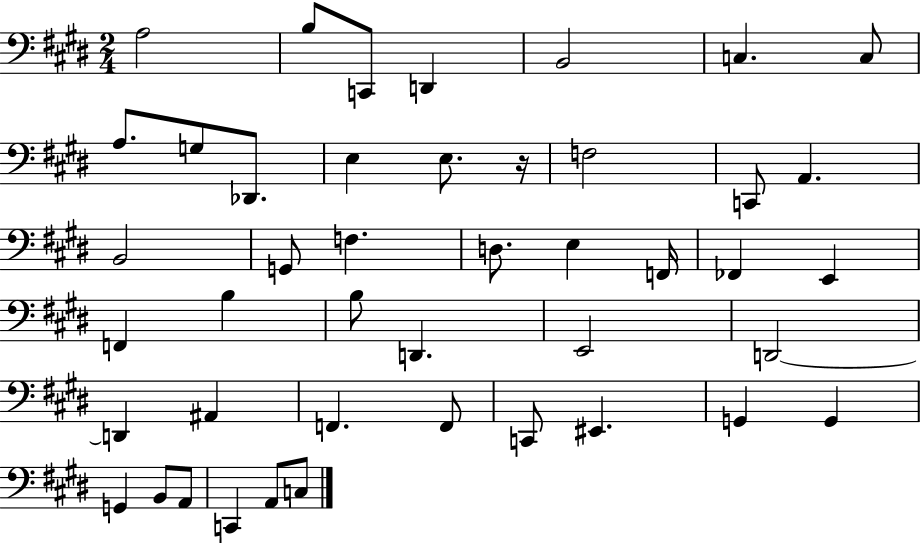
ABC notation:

X:1
T:
M:2/4
L:1/8
K:E clef=bass
A,4 | B, =C,, =D,,2 | B,,4 | =C,3 =C, |
A,3/2 =G, _D,,3/2 | E,2 E,3/2 z/2 | =F,4 | =C,, A,,3 |
B,,4 | =G,, =F,3 | =D,3/2 E,2 =F,,/2 | _F,,2 E,,2 |
=F,,2 B,2 | B, =D,,3 | E,,4 | =D,,4- |
=D,,2 ^A,,2 | =F,,3 =F,, | =C,, ^E,,3 | =G,,2 =G,,2 |
=G,,2 B,, A,, | =C,,2 A,, =C, |]